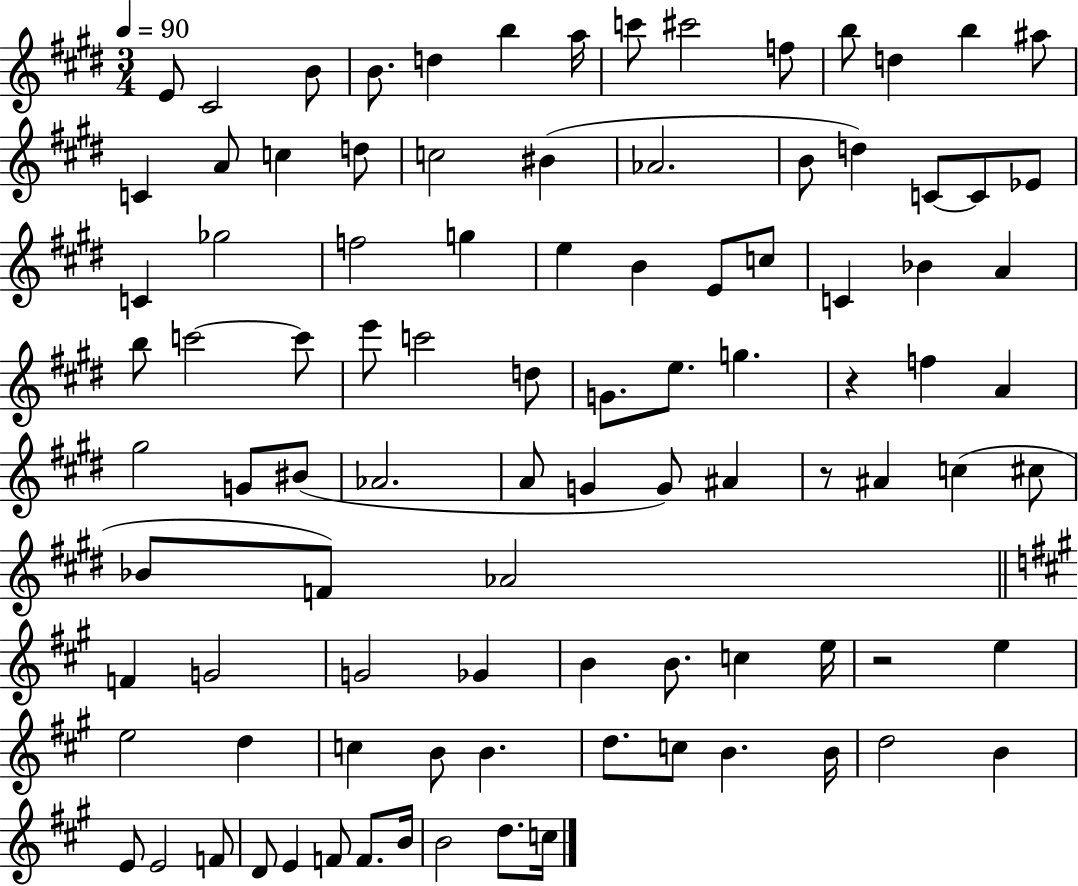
X:1
T:
M:3/4
L:1/8
Q:1/4=90
K:E
E C4 B | B3/2 =d2 b2 a/2 | =c' ^c'4 =f | b =d2 b2 ^a |
=C2 A =c2 =d | =c4 (^B2 | _A6 | B =d2) =C- =C _E |
=C2 _g4 | =f4 =g2 | e2 B2 E =c | =C2 _B2 A2 |
b =c'4- =c' | e' =c'4 =d | =G3/2 e3/2 =g3 | z2 =f2 A2 |
g4 =G (^B | _A6 | A =G2 =G) ^A2 | z ^A2 (=c2 ^c |
_B =F) _A4 ||
K:A
=F2 =G4 | =G4 _G2 | B2 B3/2 =c2 e/2 | z4 e2 |
e4 d2 | =c2 B B3 | d3/2 =c B3 B/2 | d4 B2 |
E E4 =F | D E2 =F =F3/2 B/2 | B4 d3/2 =c/2 |]